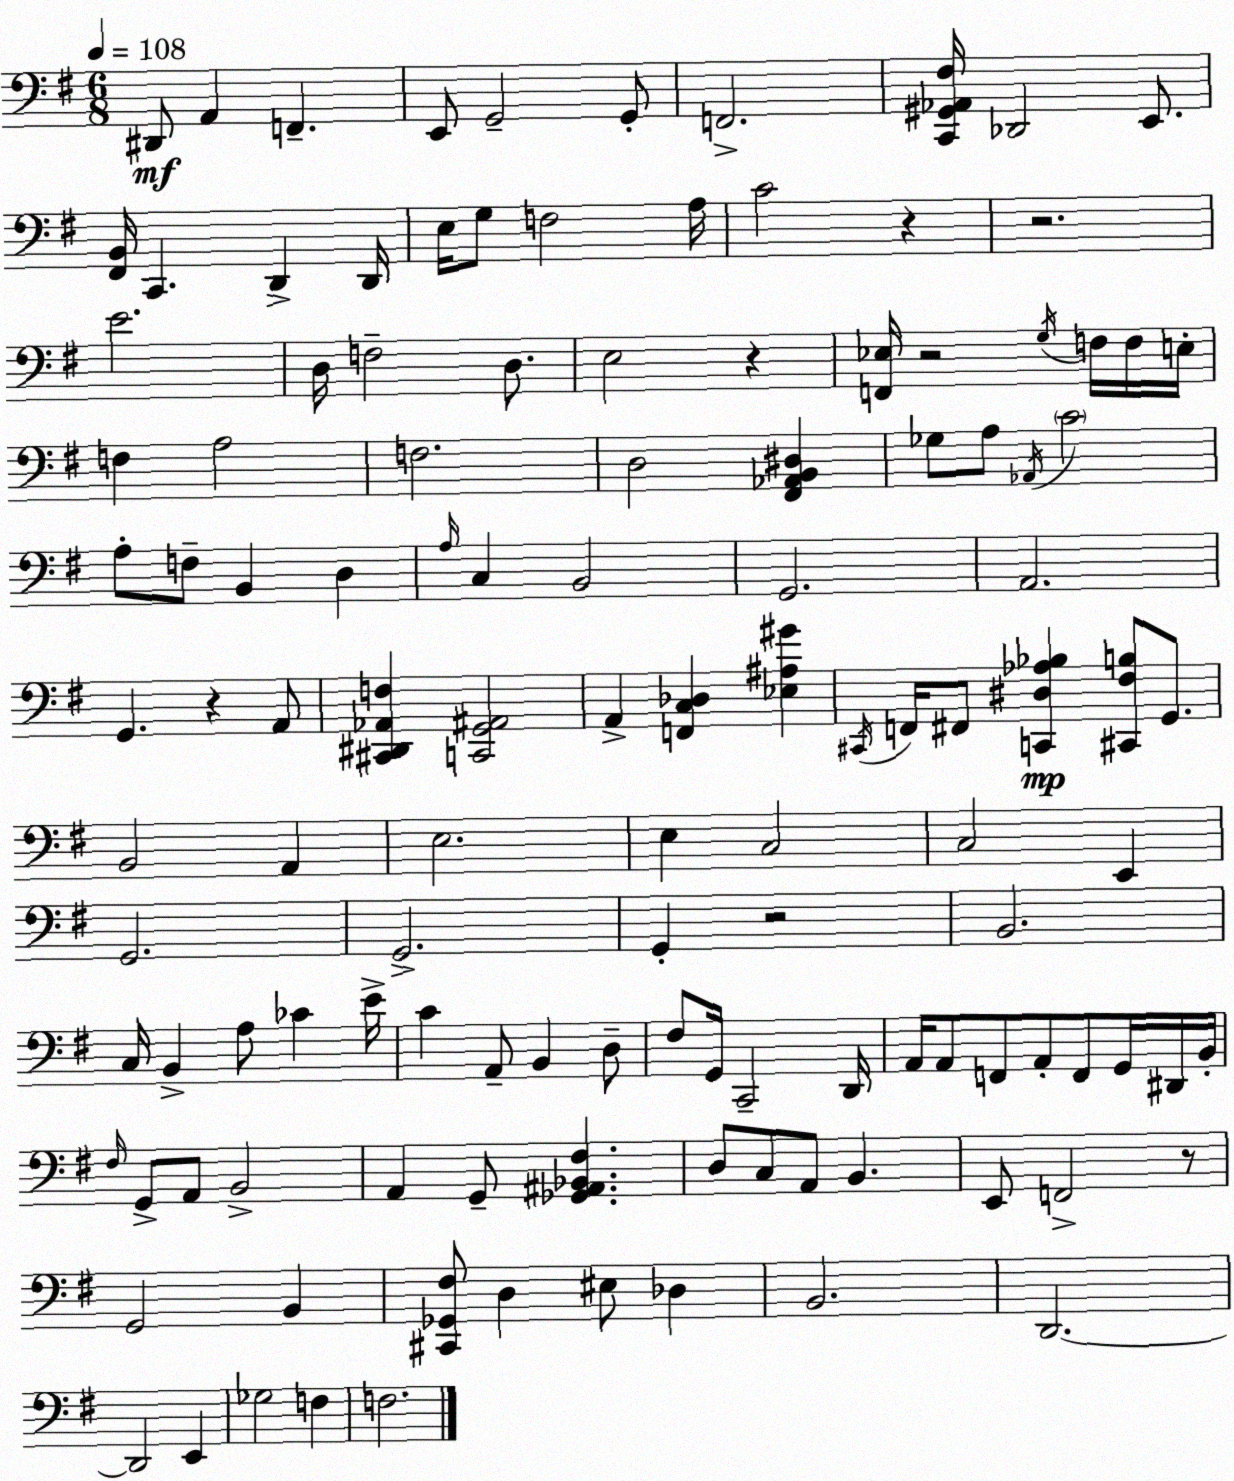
X:1
T:
M:6/8
L:1/8
Q:1/4=108
K:G clef=bass
!mf!^D,, A,,2 !tenuto!=F,,3 | E,, !tenuto!G,,4 .G,, | !accent!=F,,6 | [C,,^G,,_A,,F,]/2 _D,,4 E,,3/2 |
[F,,B,,]/2 C,,3 !accent!D,,2 D,,/2 | E,/2 G, =F,4 A,/2 | C4 z2 | z6 |
E6 | D,/2 !tenuto!=F,4 D,3/2 | E,4 z2 | [=F,,_E,]/2 z4 {/G,/2} =F,/2 =F,/2 .=E,/2 |
=F,2 A,4 | =F,6 | D,4 [F,,_A,,B,,^D,]2 | _G, A, {/_A,,/2} C4 |
.A, !tenuto!=F, B,,2 D,2 | {A,/2} C,2 B,,4 | G,,6 | A,,6 |
G,,3 z2 A,, | [^C,,^D,,_A,,=F,]2 [=C,,G,,^A,,]4 | !accent!A,,2 [=F,,C,_D,]2 [_E,^A,^G]2 | {/^C,,/2} =F,,/2 ^F,, !mp![=C,,^D,_A,_B,]2 [^C,,^F,=B,] G,,3/2 |
B,,4 A,,2 | E,6 | E,2 C,4 | C,4 E,,2 |
G,,6 | !accent!G,,6 | .G,,2 z4 | B,,6 |
C,/2 !accent!B,,2 A, _C2 !accent!E/2 | C2 !tenuto!A,, B,,2 !tenuto!D, | F, G,,/2 !tenuto!C,,4 D,,/2 | A,,/2 A,, =F,, .A,, =F,, G,,/2 ^D,,/2 .B,,/2 |
{F,/2} !accent!G,, A,, !accent!B,,4 | A,,2 !tenuto!G,, [_G,,^A,,_B,,F,]3 | D, C, A,, B,,3 | E,, !accent!=F,,4 z |
G,,4 B,,2 | [^C,,_G,,F,] D,2 ^E, _D,2 | B,,6 | D,,6- |
D,,4 E,,2 | _G,4 =F,2 | =F,6 |]